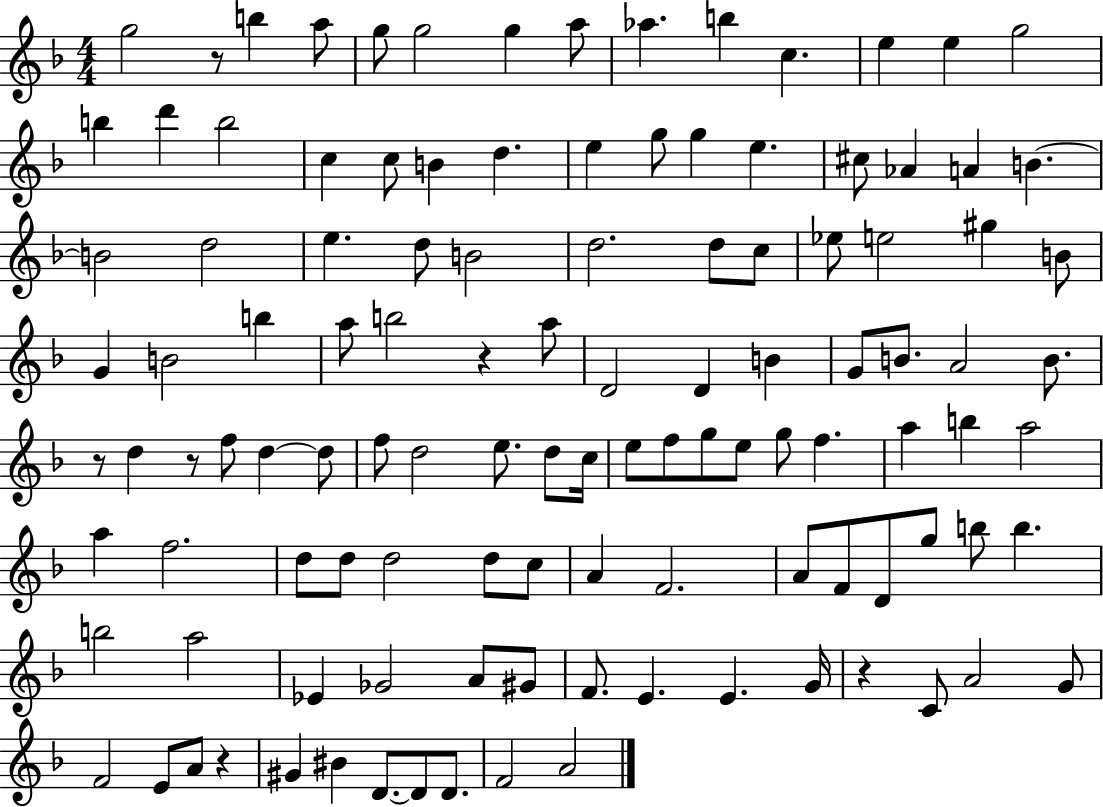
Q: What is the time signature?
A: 4/4